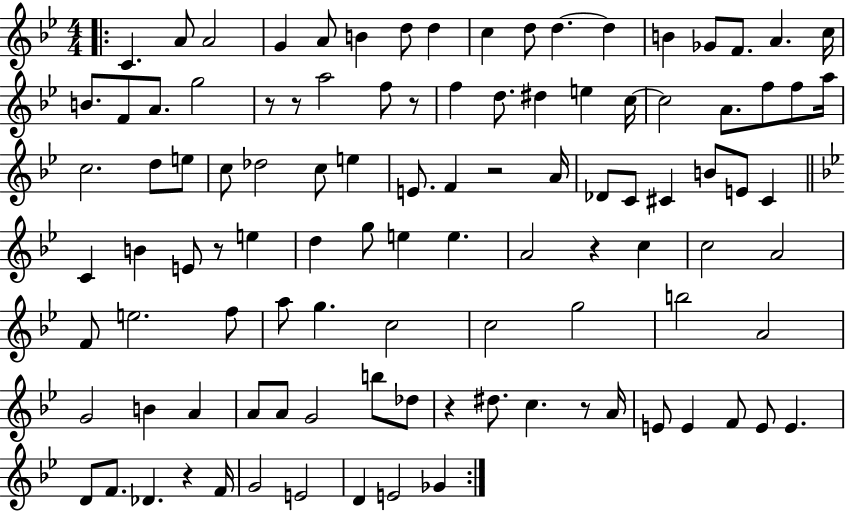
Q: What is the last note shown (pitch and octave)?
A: Gb4